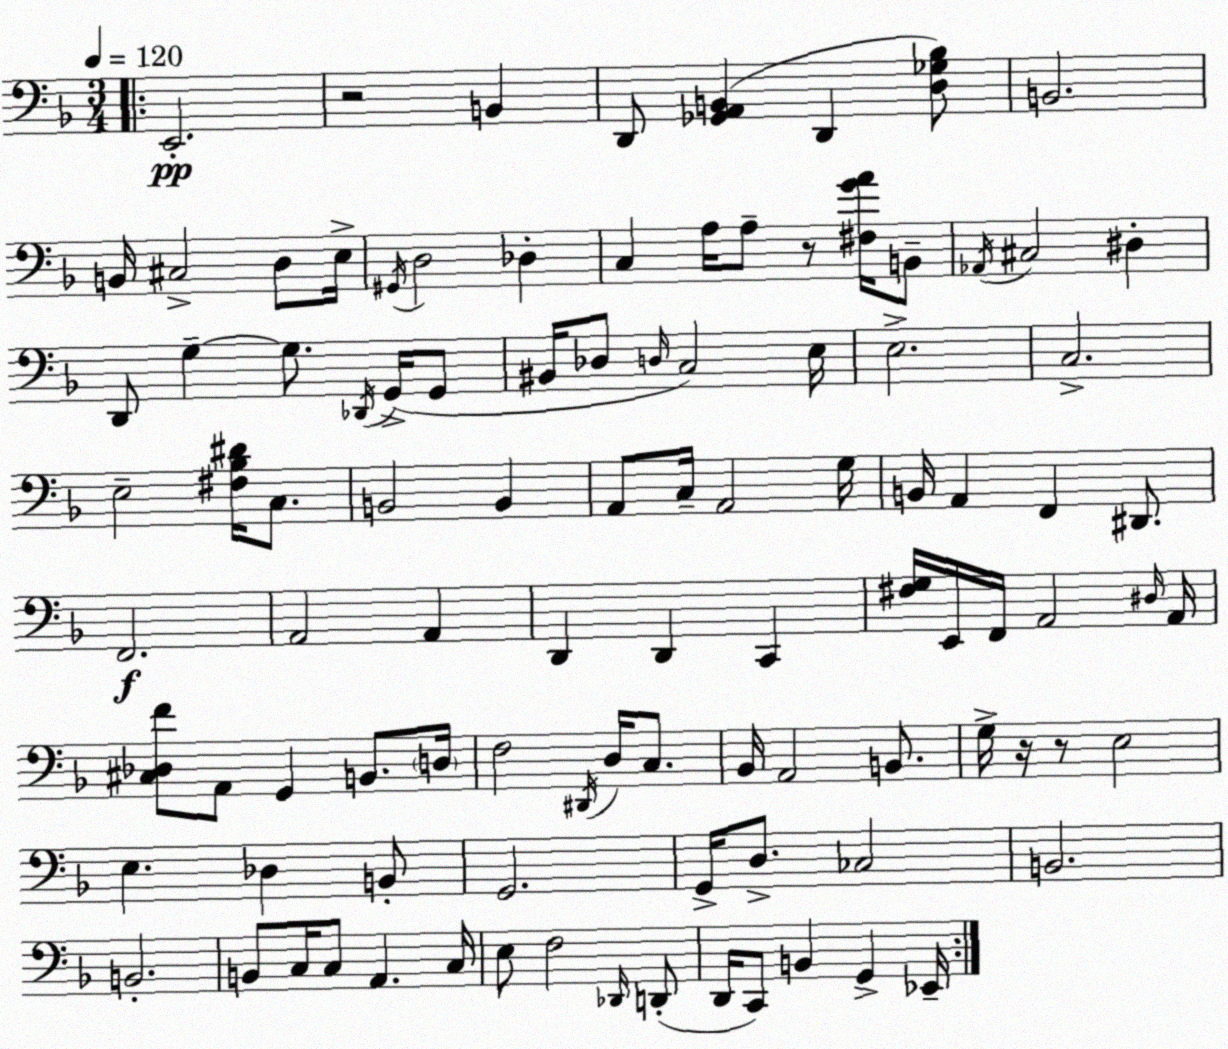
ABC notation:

X:1
T:
M:3/4
L:1/8
Q:1/4=120
K:F clef=bass
|: !pp!.E,,6 | z4 =B,,2 | D,, ([_G,,A,,=B,,]2 D,,2 [D,_G,_B,]) | =B,,6 |
=B,,/2 !accent!^C,4 D, !accent!E,/2 | {/^G,,/2} D,4 ._D,2 | C,2 A,/2 !tenuto!A, z [^F,GA]/2 !tenuto!=B,, | {/_A,,/2} ^C,4 .^D,2 |
D,, !tenuto!G,2- G,3/2 {/_D,,/2} (!accent!G,,/2 G,, | ^B,,/2 _D, {=D,/2} C,4) E,/2 | !accent!E,6 | !accent!C,6 |
!tenuto!E,4 [^F,B,^D]/2 C,3/2 | =B,,4 =B,,2 | A,, !tenuto!C,/2 A,,4 G,/2 | =B,,/2 A,,2 F,,2 ^D,,3/2 |
!f!F,,6 | A,,4 A,,2 | D,,2 D,,2 C,,2 | [^F,G,]/2 E,,/2 =F,,/2 A,,4 {^D,/2} A,,/2 |
[^C,_D,F] A,, G,,2 =B,,3/2 =D,/2 | F,4 {/^D,,/2} =D,/2 C,3/2 | B,,/2 A,,4 =B,,3/2 | !accent!G,/2 z/2 z E,4 |
E,3 _D,2 .=B,, | G,,6 | !accent!G,,/2 !accent!D,3/2 _C,4 | =B,,6 |
.=B,,6 | =B,, C,/2 C, A,,3 C,/2 | E, F,4 {_D,,/2} (.=D,, | D,,/2 C,,) =B,,2 !accent!G,,2 !tenuto!_E,,/2 :|